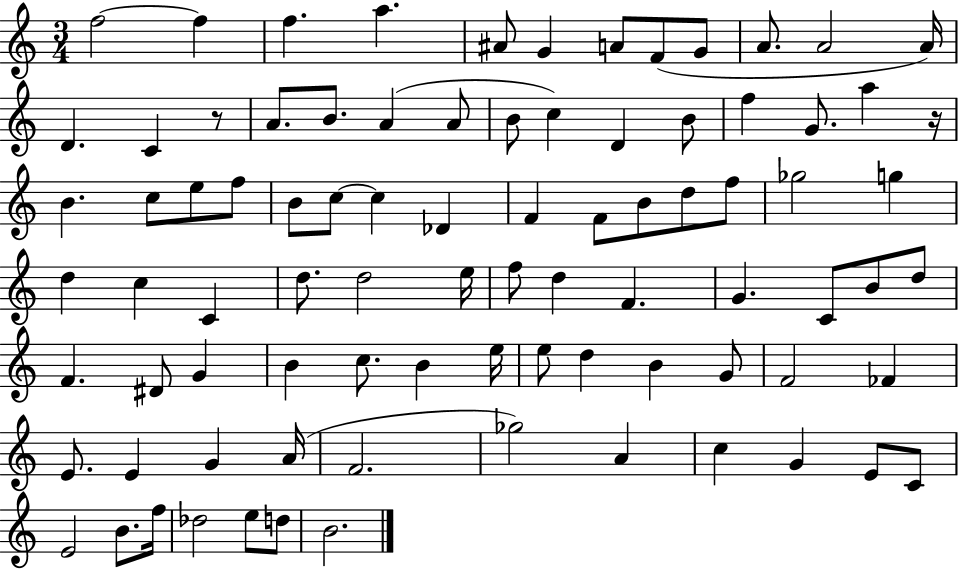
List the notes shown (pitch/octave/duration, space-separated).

F5/h F5/q F5/q. A5/q. A#4/e G4/q A4/e F4/e G4/e A4/e. A4/h A4/s D4/q. C4/q R/e A4/e. B4/e. A4/q A4/e B4/e C5/q D4/q B4/e F5/q G4/e. A5/q R/s B4/q. C5/e E5/e F5/e B4/e C5/e C5/q Db4/q F4/q F4/e B4/e D5/e F5/e Gb5/h G5/q D5/q C5/q C4/q D5/e. D5/h E5/s F5/e D5/q F4/q. G4/q. C4/e B4/e D5/e F4/q. D#4/e G4/q B4/q C5/e. B4/q E5/s E5/e D5/q B4/q G4/e F4/h Fb4/q E4/e. E4/q G4/q A4/s F4/h. Gb5/h A4/q C5/q G4/q E4/e C4/e E4/h B4/e. F5/s Db5/h E5/e D5/e B4/h.